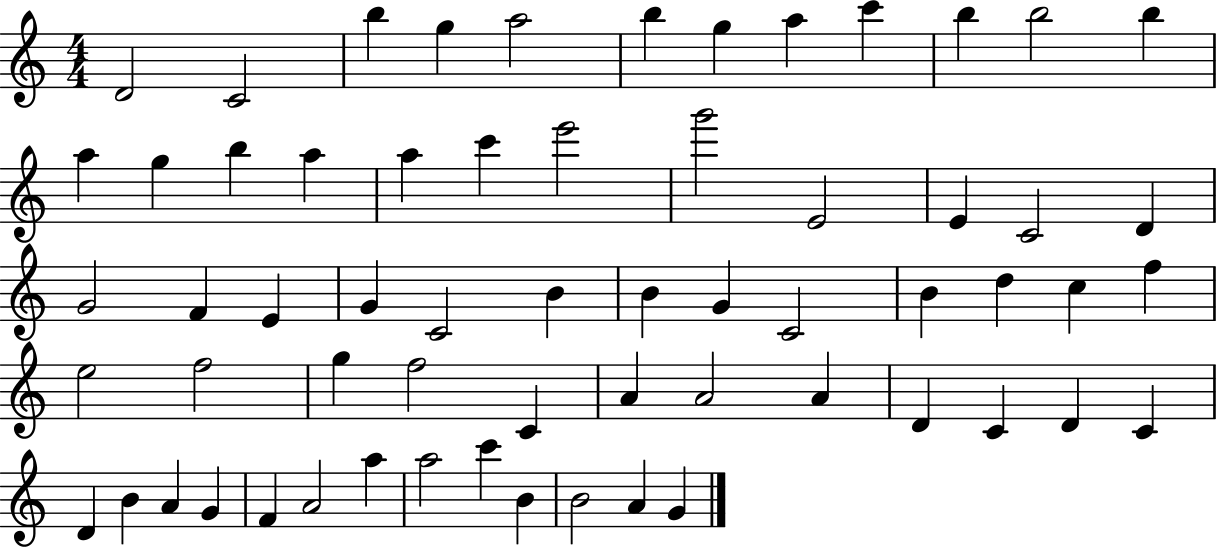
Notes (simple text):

D4/h C4/h B5/q G5/q A5/h B5/q G5/q A5/q C6/q B5/q B5/h B5/q A5/q G5/q B5/q A5/q A5/q C6/q E6/h G6/h E4/h E4/q C4/h D4/q G4/h F4/q E4/q G4/q C4/h B4/q B4/q G4/q C4/h B4/q D5/q C5/q F5/q E5/h F5/h G5/q F5/h C4/q A4/q A4/h A4/q D4/q C4/q D4/q C4/q D4/q B4/q A4/q G4/q F4/q A4/h A5/q A5/h C6/q B4/q B4/h A4/q G4/q